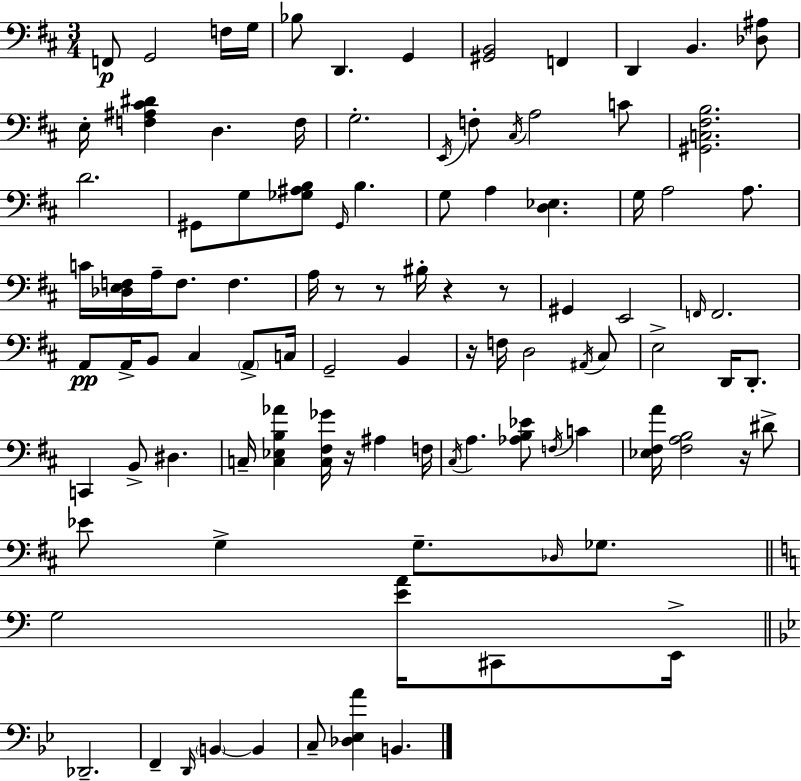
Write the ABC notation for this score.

X:1
T:
M:3/4
L:1/8
K:D clef=bass
!p!=F,, G,,4 =F,/2 G,/2 | _B, D,,3 G,,2 | [^G,,B,,]4 =F,,2 | D,,2 B,,3 [_D,^A,] |
.E,/2 [=F,^A,C^D]2 =D,3 =F,/2 | .G,6 | {/E,,/2} .=F, {/C,/2} A,4 =C | [^G,,=C,F,B,]6 |
D6 | ^G,, =G, [_G,^A,B,] {^G,,/2} B,3 | G, A,2 [D,_E,]3 | G,/2 A,4 A,3/2 |
=C/2 [_D,E,=F,]/2 !tenuto!A,/2 =F,3/2 =F,3 | A,/2 z z .^B,/2 z2 z | ^G,,2 E,,4 | {=F,,/2} =F,,6 |
!pp!A,, !accent!A,,/2 B,, C,2 !accent!A,, =C,/2 | !tenuto!G,,4 B,,2 | z/2 =F,/2 D,4 {/^A,,/2} C, | !accent!E,4 D,,/2 .D,,3/2 |
=C,,2 !accent!B,, ^D,3 | !tenuto!=C,/2 [=C,_E,B,_A]2 [=C,F,_G]/2 z/2 ^A,2 =F,/2 | {/C,/2} A,3 [_A,B,_E] {/=F,/2} =C2 | [_E,F,A]/2 [F,A,B,]4 z/2 !accent!^D |
_E !accent!G,2 !tenuto!G,3/2 {_D,/2} _G,3/2 ||
K:C clef=bass
G,4 [EA]/2 ^C,, !accent!E,,/2 ||
K:Gm clef=bass
!tenuto!_D,,6 | !tenuto!F,,2 {D,,/2} =B,,2- =B,,2 | !tenuto!C, [_D,E,A]2 =B,,3 |]